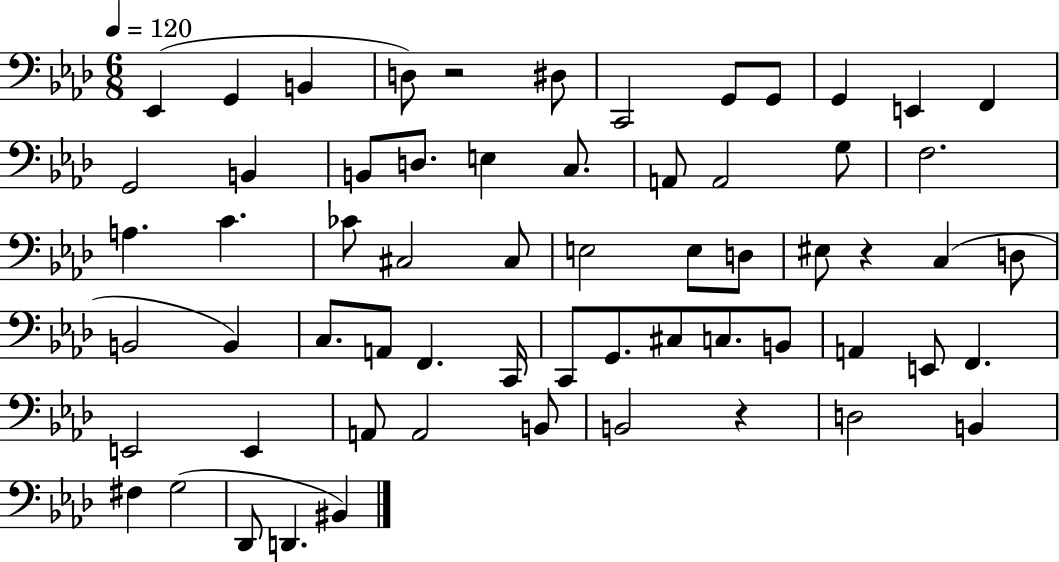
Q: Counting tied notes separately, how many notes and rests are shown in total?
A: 62